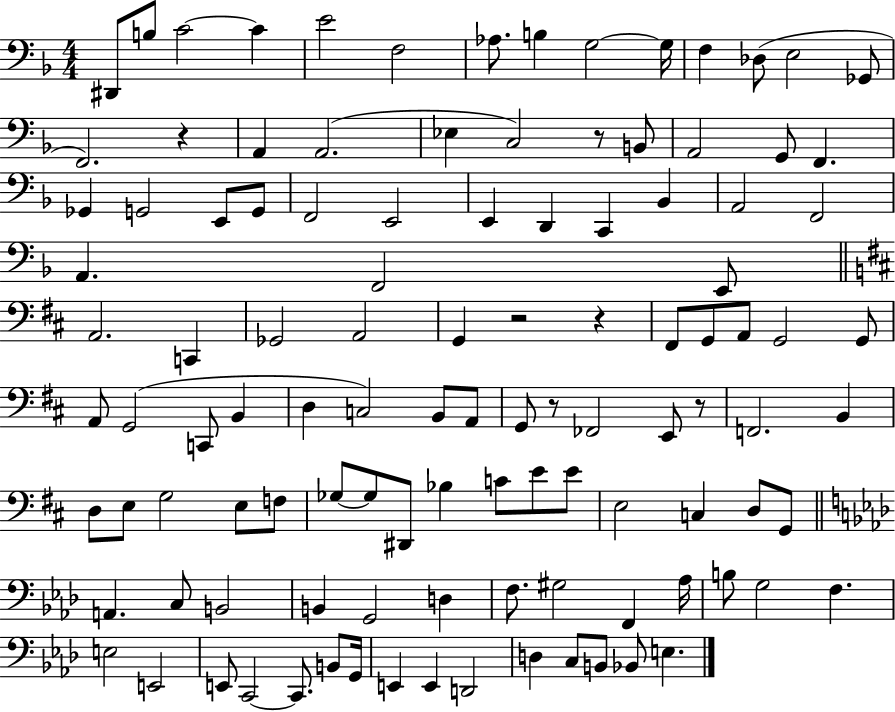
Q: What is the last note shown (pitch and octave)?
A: E3